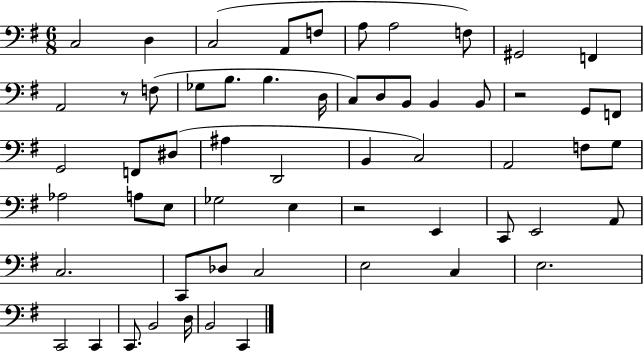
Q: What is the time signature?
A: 6/8